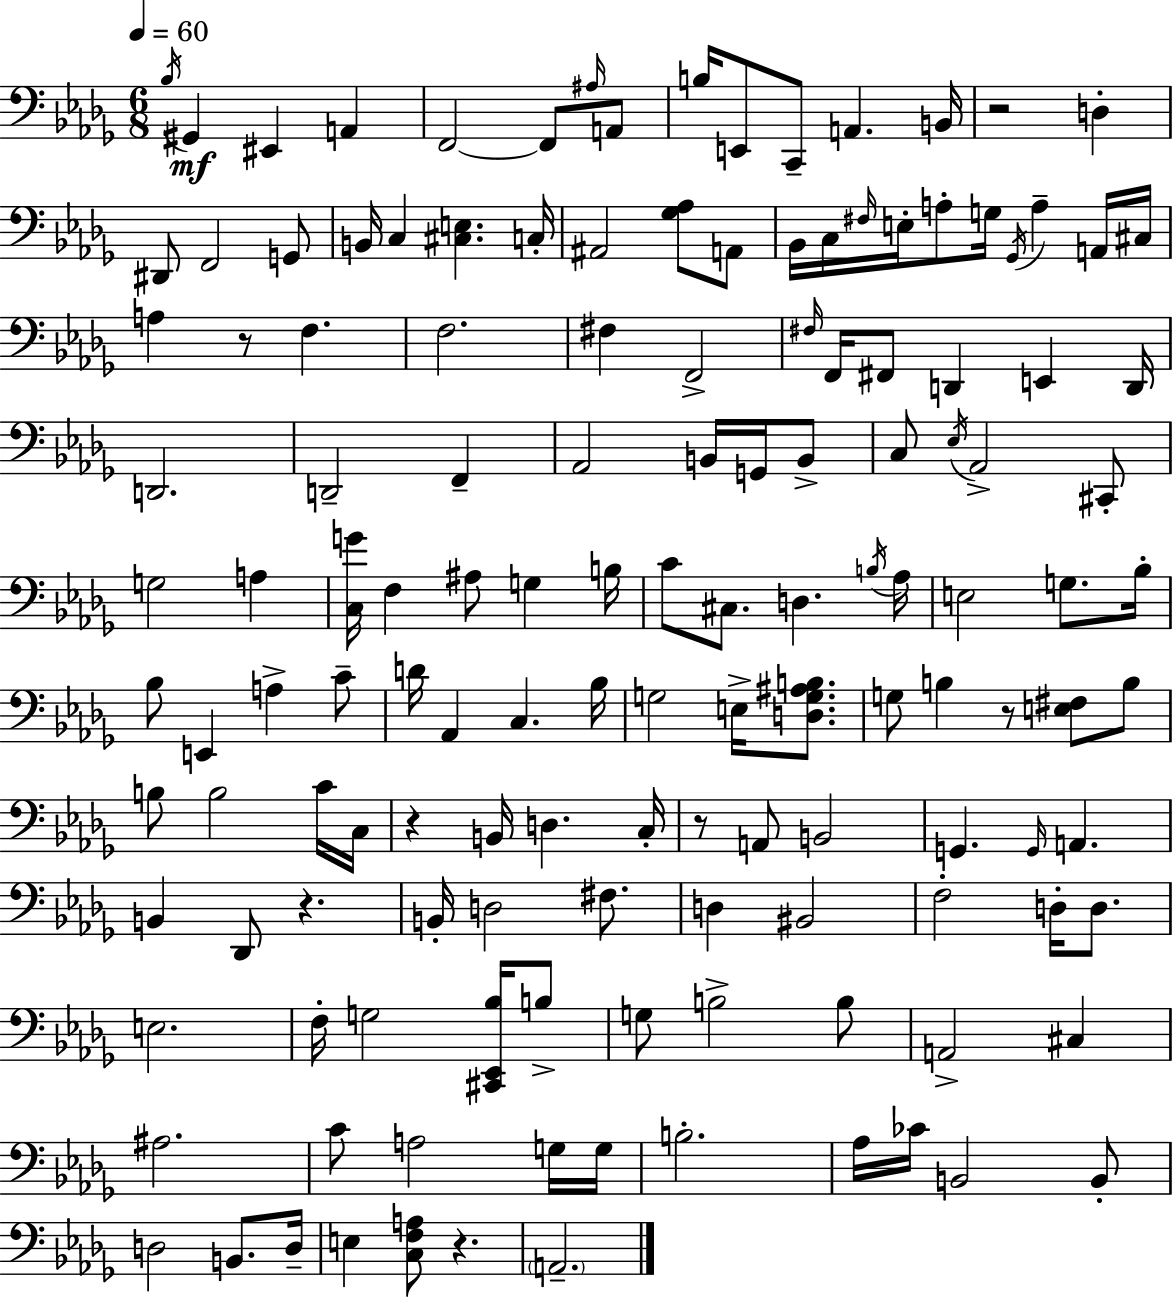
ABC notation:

X:1
T:
M:6/8
L:1/8
Q:1/4=60
K:Bbm clef=bass
{/B,/2} !mf!^G,,2 ^E,,2 =A,,2 | F,,4- F,, {^A,/2} =A,, | =B,/2 =E,, !tenuto!C,, =A,,3 =B,,/2 | z4 .=D,2 |
^D,, F,,4 =G,, | =B,,/2 C,2 [^C,=E,]3 .=C,/2 | ^A,,4 [G,_A,] =A,, | B,,/2 C,/2 {^F,/2} .=E,/2 .=A, =G,/2 {/_G,,/2} !tenuto!=A,2 =A,,/2 ^C,/2 |
=A,2 z F,3 | F,6 | ^F,2 !accent!=F,,4 | {^F,/2} =F,,/2 ^F,, =D,,2 =E,,2 =D,,/2 |
=D,,6 | !tenuto!=D,,4 !tenuto!F,,2 | A,,4 =B,,/2 =G,,/2 !accent!=B,, | C, {/E,/2} !accent!A,,4 .^C,, |
=G,4 =A,2 | [C,=G]/2 F,2 ^A, =G,2 =B,/2 | C ^C,3/2 =D,3 {/=B,/2} A,/2 | =E,4 =G,3/2 .B,/2 |
B, =E,,2 !accent!=A,2 !tenuto!C | =D/2 A,,2 C,3 B,/2 | =G,4 !accent!=E,/2 [=D,=G,^A,=B,]3/2 | =G, =B,2 z [=E,^F,] =B, |
=B, =B,4 C/2 C,/2 | z2 =B,,/2 =D,3 .C,/2 | z =A,, =B,,4 | =G,,3 {=G,,/2} =A,,3 |
=B,,2 D,, z3 | .=B,,/2 =D,4 ^F,3/2 | =D,2 ^B,,4 | .F,4 .=D,/2 =D,3/2 |
=E,6 | .F,/2 =G,4 [^C,,E,,B,]/2 !accent!=B, | =G, !accent!=B,4 =B, | !accent!=A,,4 ^C,2 |
^A,6 | C =A,4 =G,/2 =G,/2 | .=B,6 | A,/2 _C/2 =B,,4 .=B,, |
=D,4 =B,,3/2 !tenuto!=D,/2 | =E,2 [C,F,=A,] z3 | !tenuto!=A,,6 |]